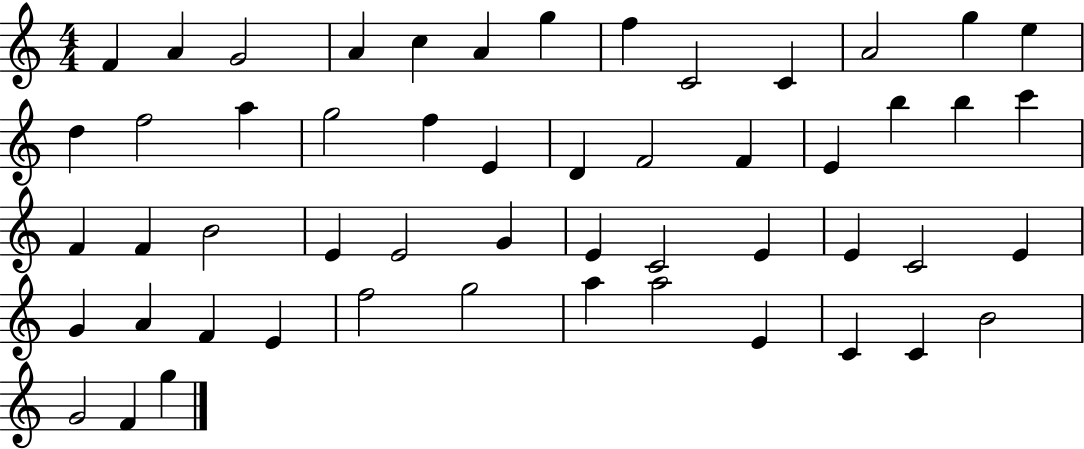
X:1
T:
M:4/4
L:1/8
K:C
F2 A2 G4 | A2 c2 A2 g2 | f2 C4 C2 | A4 g2 e2 |
d2 f4 a2 | g4 f2 E2 | D2 F4 F2 | E2 b2 b2 c'2 |
F2 F2 B4 | E2 E4 G2 | E2 C4 E2 | E2 C4 E2 |
G2 A2 F2 E2 | f4 g4 | a2 a4 E2 | C2 C2 B4 |
G4 F2 g2 |]